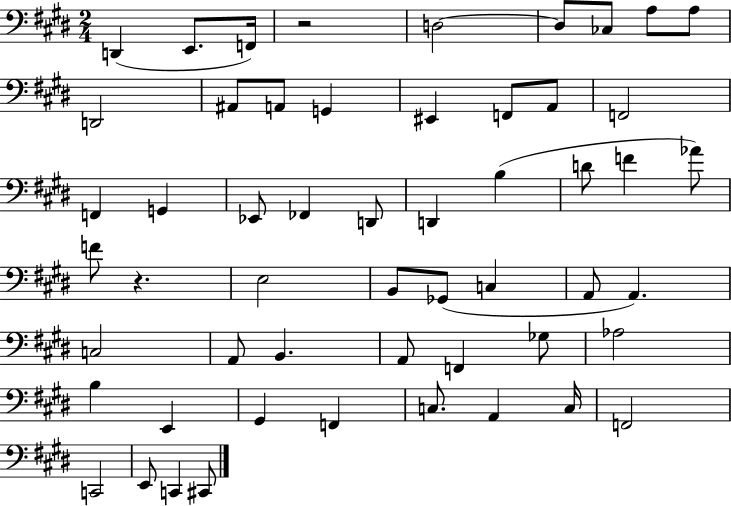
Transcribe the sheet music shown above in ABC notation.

X:1
T:
M:2/4
L:1/8
K:E clef=bass
(=D,,2 E,,3/2 =F,,/2) | z4 | =D,4- | =D, _C, A, A, |
=D,,4 | ^A,, =A,, =G,,2 | ^E,,2 =F,, A,, | =F,,4 |
=F,,2 =G,,2 | _E,, _F,,2 =D,, | =D,,2 (B,2 | =D =F2 _A) |
=F z3 | E,4 | B,, (_G,, =C,2 | A,, A,,3) |
=C,4 | A,, B,,3 | A,, =F,,2 _G, | _A,4 |
B,2 E,,2 | G,,2 =F,,2 | =C,3/2 A,,2 =C,/2 | =F,,4 |
=C,,4 | E,, =C,,2 ^C,, |]